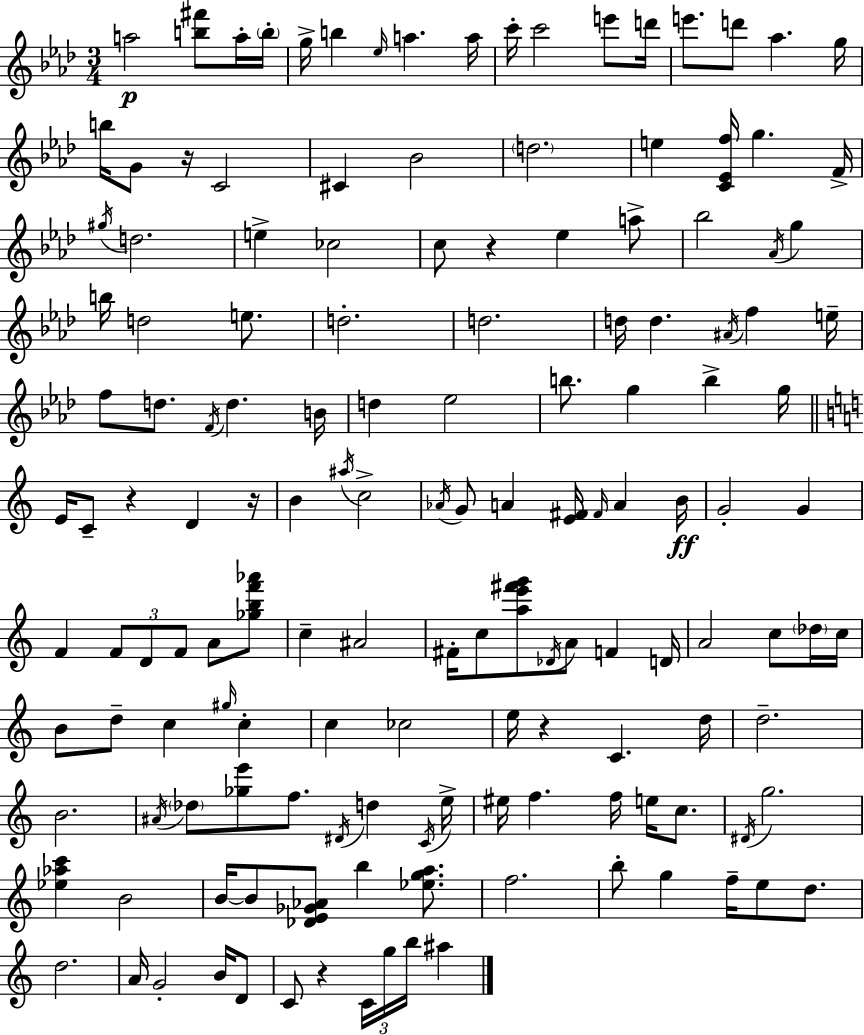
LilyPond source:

{
  \clef treble
  \numericTimeSignature
  \time 3/4
  \key aes \major
  a''2\p <b'' fis'''>8 a''16-. \parenthesize b''16-. | g''16-> b''4 \grace { ees''16 } a''4. a''16 | c'''16-. c'''2 e'''8 d'''16 | e'''8. d'''8 aes''4. g''16 | \break b''16 g'8 r16 c'2 | cis'4 bes'2 | \parenthesize d''2. | e''4 <c' ees' f''>16 g''4. f'16-> | \break \acciaccatura { gis''16 } d''2. | e''4-> ces''2 | c''8 r4 ees''4 a''8-> | bes''2 \acciaccatura { aes'16 } g''4 | \break b''16 d''2 e''8. | d''2.-. | d''2. | d''16 d''4. \acciaccatura { ais'16 } f''4 e''16-- | \break f''8 d''8. \acciaccatura { f'16 } d''4. b'16 | d''4 ees''2 | b''8. g''4 b''4-> g''16 | \bar "||" \break \key c \major e'16 c'8-- r4 d'4 r16 | b'4 \acciaccatura { ais''16 } c''2-> | \acciaccatura { aes'16 } g'8 a'4 <e' fis'>16 \grace { fis'16 } a'4 b'16\ff | g'2-. g'4 | \break f'4 \tuplet 3/2 { f'8 d'8 f'8 } a'8 <ges'' b'' f''' aes'''>8 | c''4-- ais'2 | fis'16-. c''8 <a'' e''' fis''' g'''>8 \acciaccatura { des'16 } a'8 f'4 d'16 | a'2 c''8 \parenthesize des''16 c''16 | \break b'8 d''8-- c''4 \grace { gis''16 } c''4-. | c''4 ces''2 | e''16 r4 c'4. d''16 | d''2.-- | \break b'2. | \acciaccatura { ais'16 } \parenthesize des''8 <ges'' e'''>8 f''8. \acciaccatura { dis'16 } d''4 \acciaccatura { c'16 } e''16-> | eis''16 f''4. f''16 e''16 c''8. | \acciaccatura { dis'16 } g''2. | \break <ees'' aes'' c'''>4 b'2 | b'16~ b'8 <des' e' ges' aes'>8 b''4 <ees'' g'' a''>8. | f''2. | b''8-. g''4 f''16-- e''8 d''8. | \break d''2. | a'16 g'2-. b'16 d'8 | c'8 r4 \tuplet 3/2 { c'16 g''16 b''16 } ais''4 | \bar "|."
}